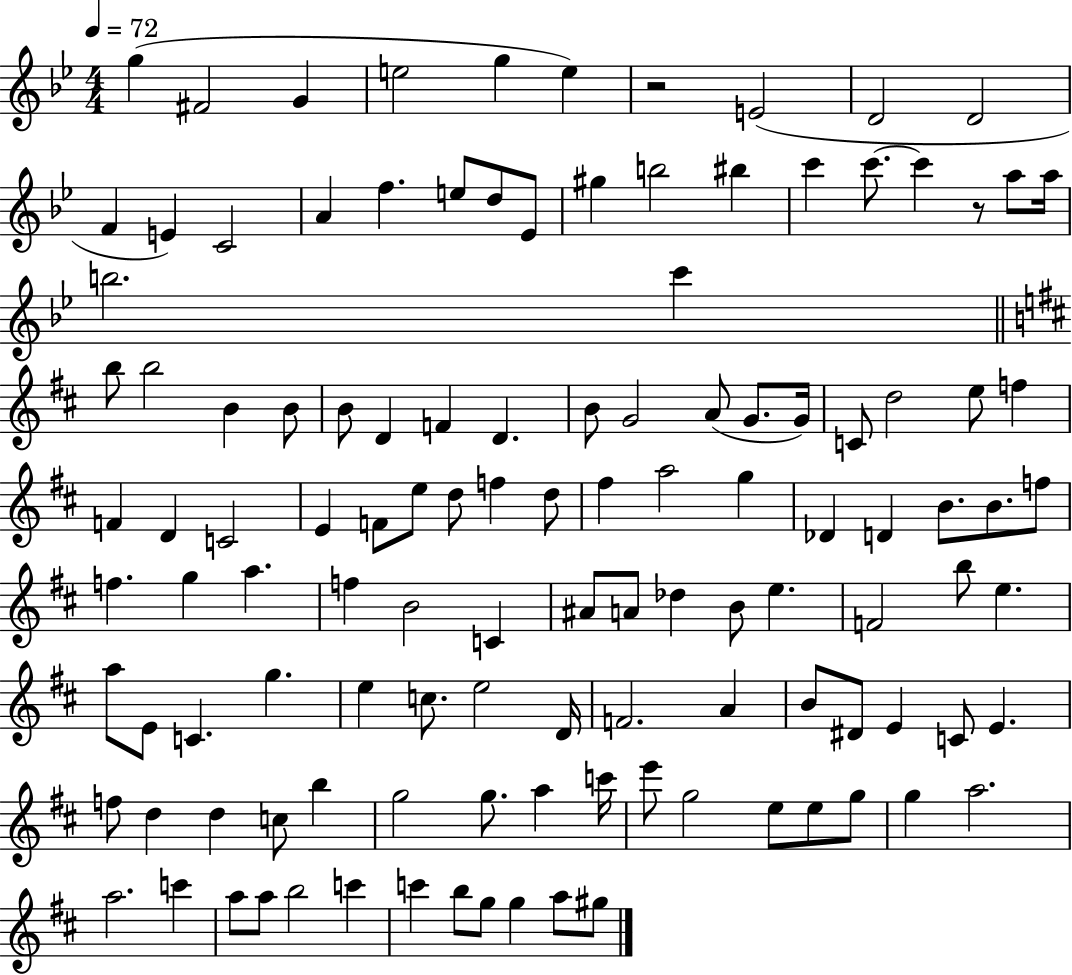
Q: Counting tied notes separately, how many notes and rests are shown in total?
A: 120